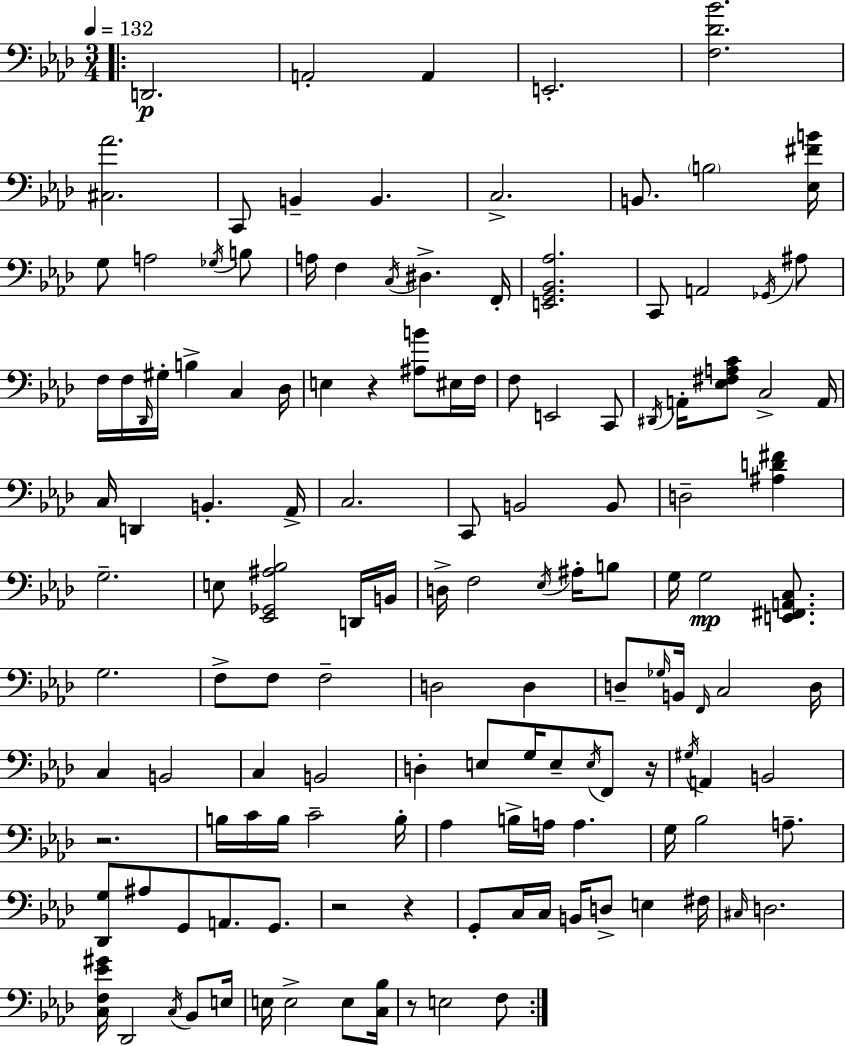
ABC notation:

X:1
T:
M:3/4
L:1/8
Q:1/4=132
K:Ab clef=bass
|: !p!=D,,6 | .=A,,4 =A,,2 | .=E,,6 | [F,DB]6 |
[^C,A]6 | C,, !tenuto!=B,,2 =B,,3 | !accent!C,6 | =B,,3/2 =B,4 [E,^F=B]/2 |
G, =A,4 {/_G,/2} =B, | =A,/2 F,2 {/C,/2} !accent!^D,3 .F,,/2 | [=E,,G,,B,,A,]6 | C,, =A,,4 {/_G,,/2} ^A, |
F,/2 F,/2 {D,,/2} .^G,/2 !accent!=B,2 C,2 D,/2 | =E,2 z2 [^A,=B] ^E,/2 F,/2 | F, =E,,4 C,, | {/^D,,/2} .=A,,/2 [E,^F,=A,C] !accent!C,4 =A,,/2 |
C,/2 =D,,2 .=B,,3 !accent!A,,/2 | C,6 | C,, =B,,4 =B,, | !tenuto!=D,4 [^A,=D^F]2 |
!tenuto!G,6 | =E, [_E,,_G,,^A,B,]4 =D,,/2 =B,,/2 | !accent!=D,/2 F,4 {/E,/2} .^A,/2 =B, | G,/2 !mp!G,4 [=E,,^F,,=A,,C,]3/2 |
G,6 | !accent!F, F, !tenuto!F,4 | =D,4 =D,2 | !tenuto!=D, {_G,/2} =B,,/2 {F,,/2} C,4 =D,/2 |
C,2 =B,,4 | C,2 =B,,4 | .=D,2 =E, G,/2 !tenuto!=E, {/=E,/2} F,, z/2 | {/^G,/2} =A,,2 =B,,4 |
z6 | =B,/2 C/2 =B,/2 !tenuto!C4 .=B,/2 | A,2 !accent!=B,/2 =A,/2 =A,3 | G,/2 B,4 !tenuto!=A,3/2 |
[D,,G,] ^A, G,, =A,,3/2 G,,3/2 | z4 z2 | .G,, C,/2 C,/2 =B,,/2 !accent!=D, =E,2 ^F,/2 | {^C,/2} =D,6 |
[C,F,E^G]/2 D,,4 {/C,/2} B,, =E,/2 | =E,/2 !accent!=E,4 =E, [C,B,]/2 | z =E,4 F, :|